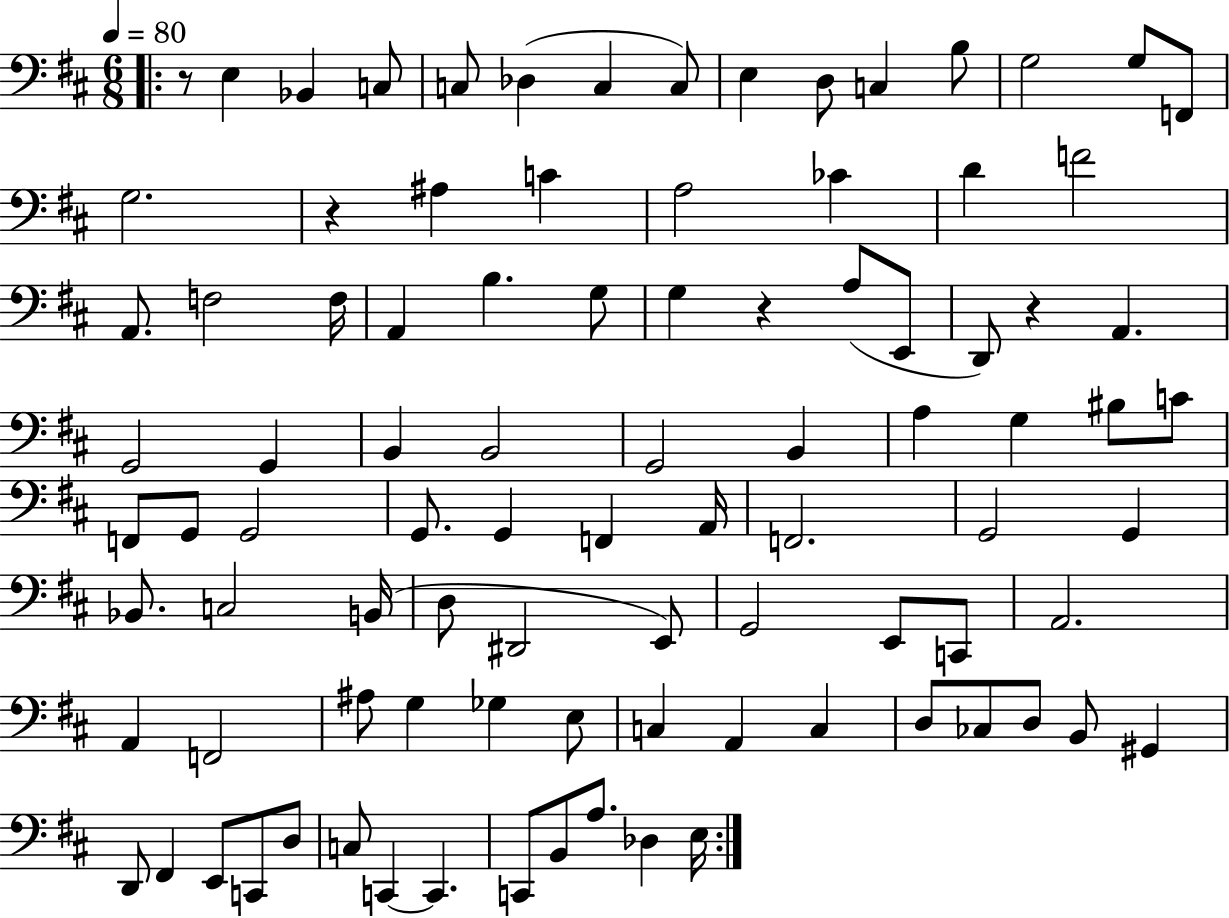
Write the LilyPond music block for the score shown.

{
  \clef bass
  \numericTimeSignature
  \time 6/8
  \key d \major
  \tempo 4 = 80
  \repeat volta 2 { \bar ".|:" r8 e4 bes,4 c8 | c8 des4( c4 c8) | e4 d8 c4 b8 | g2 g8 f,8 | \break g2. | r4 ais4 c'4 | a2 ces'4 | d'4 f'2 | \break a,8. f2 f16 | a,4 b4. g8 | g4 r4 a8( e,8 | d,8) r4 a,4. | \break g,2 g,4 | b,4 b,2 | g,2 b,4 | a4 g4 bis8 c'8 | \break f,8 g,8 g,2 | g,8. g,4 f,4 a,16 | f,2. | g,2 g,4 | \break bes,8. c2 b,16( | d8 dis,2 e,8) | g,2 e,8 c,8 | a,2. | \break a,4 f,2 | ais8 g4 ges4 e8 | c4 a,4 c4 | d8 ces8 d8 b,8 gis,4 | \break d,8 fis,4 e,8 c,8 d8 | c8 c,4~ c,4. | c,8 b,8 a8. des4 e16 | }
}